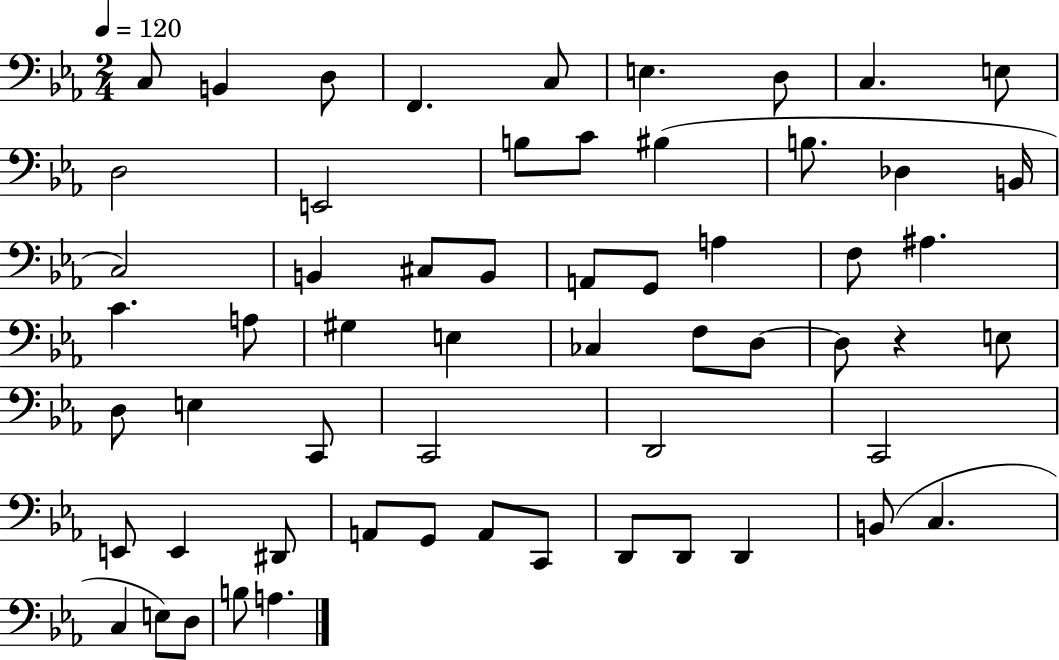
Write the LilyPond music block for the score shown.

{
  \clef bass
  \numericTimeSignature
  \time 2/4
  \key ees \major
  \tempo 4 = 120
  c8 b,4 d8 | f,4. c8 | e4. d8 | c4. e8 | \break d2 | e,2 | b8 c'8 bis4( | b8. des4 b,16 | \break c2) | b,4 cis8 b,8 | a,8 g,8 a4 | f8 ais4. | \break c'4. a8 | gis4 e4 | ces4 f8 d8~ | d8 r4 e8 | \break d8 e4 c,8 | c,2 | d,2 | c,2 | \break e,8 e,4 dis,8 | a,8 g,8 a,8 c,8 | d,8 d,8 d,4 | b,8( c4. | \break c4 e8) d8 | b8 a4. | \bar "|."
}